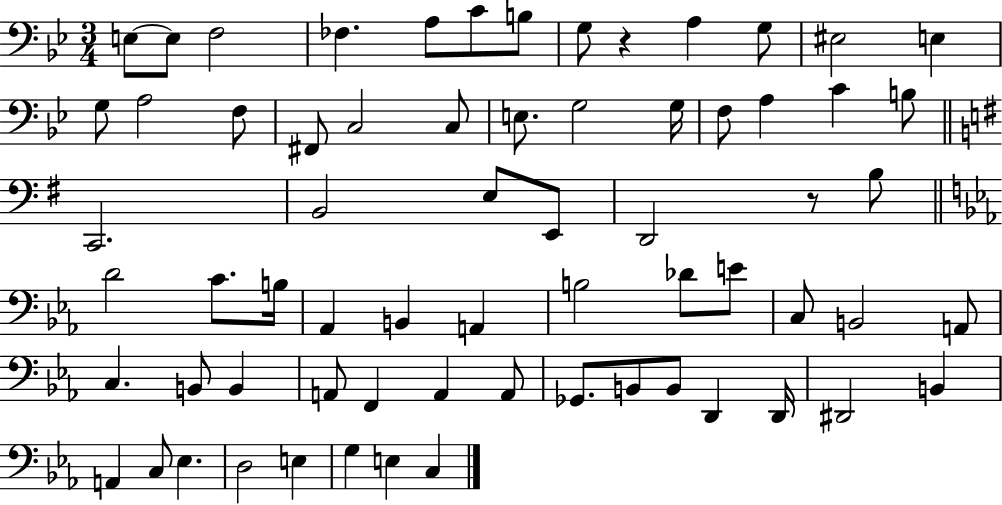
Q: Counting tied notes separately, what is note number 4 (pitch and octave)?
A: Fb3